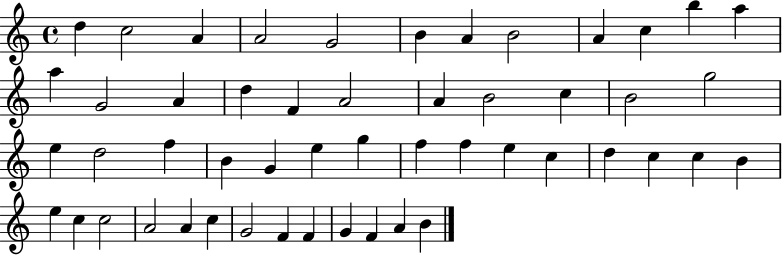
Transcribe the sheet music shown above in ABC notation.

X:1
T:
M:C
L:1/8
K:C
d2 c4 A2 | A4 G4 | B2 A2 B4 | A2 c2 b2 a2 |
a2 G4 A2 | d2 F2 A4 | A2 B4 c2 | B4 g4 |
e2 d4 f2 | B2 G2 e2 g2 | f2 f2 e2 c2 | d2 c2 c2 B2 |
e2 c2 c4 | A4 A2 c2 | G4 F2 F2 | G2 F2 A2 B2 |]